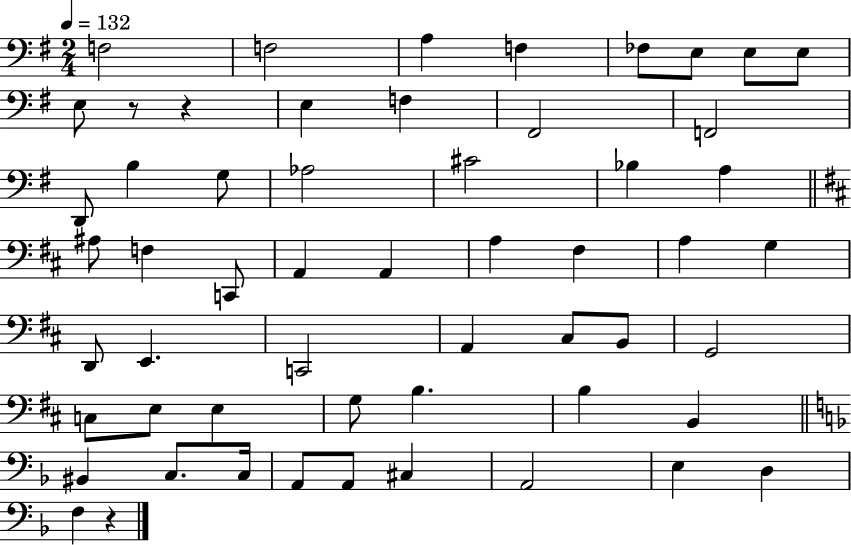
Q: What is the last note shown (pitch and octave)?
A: F3